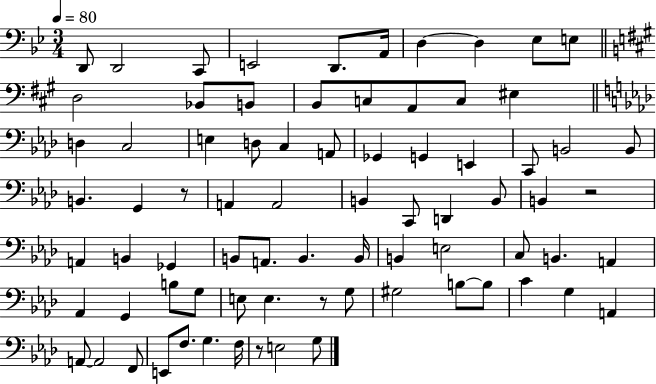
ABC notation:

X:1
T:
M:3/4
L:1/8
Q:1/4=80
K:Bb clef=bass
D,, D,,4 C,, | =E,,4 D,,3/2 A,,/2 | D,2- D,2 E, =E, ||
K:A clef=bass
D,4 _B,, =B,, | B,, =C, A,, =C, ^E,2 ||
K:Fm clef=bass
=D,2 C,4 | =E,2 =D, C,2 =A,, | _G,,2 =G,,2 =E,,2 | C,, =B,,4 =B,, |
=B,,3 G,,2 z | =A,,2 =A,,4 | =B,,2 C,, =D,,2 =B,, | =B,,2 z4 |
=A,,2 =B,,2 _G,,2 | =B,, =A,,3/2 =B,,3 =B,,/2 | =B,,2 =E,4 | C, =B,,3 =A,,2 |
A,,2 G,,2 =B, G, | =E, =E,3 z G, | ^G,4 =B,- =B, | C2 G,2 =A,,2 |
=A,,- =A,,4 F,, | =E,, F,3/2 G,3 F,/2 | z =E,4 G, |]